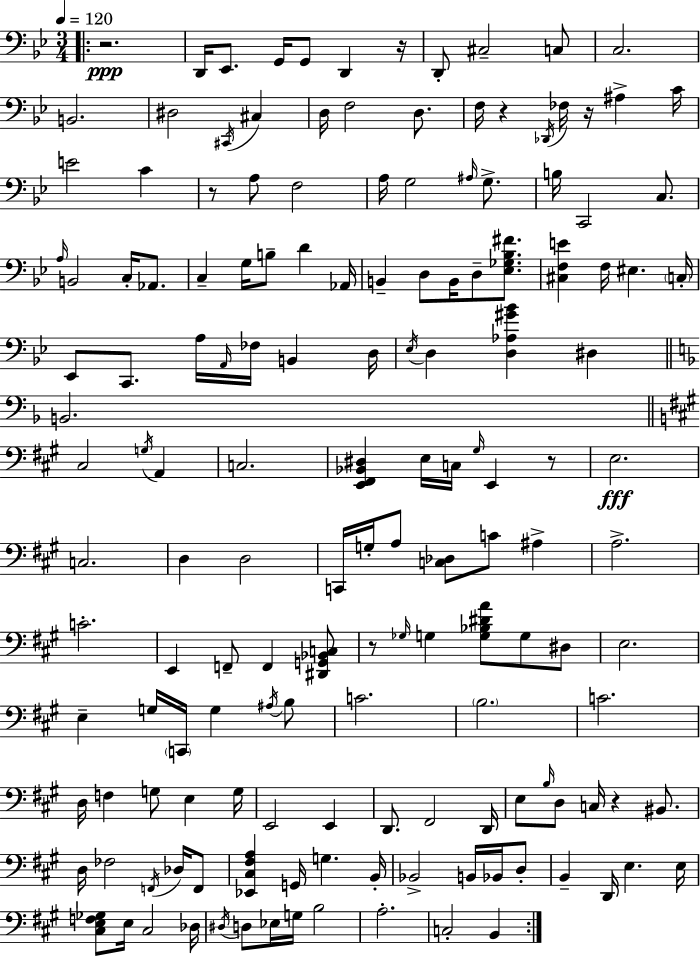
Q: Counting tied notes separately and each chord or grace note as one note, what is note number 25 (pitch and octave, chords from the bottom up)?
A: F3